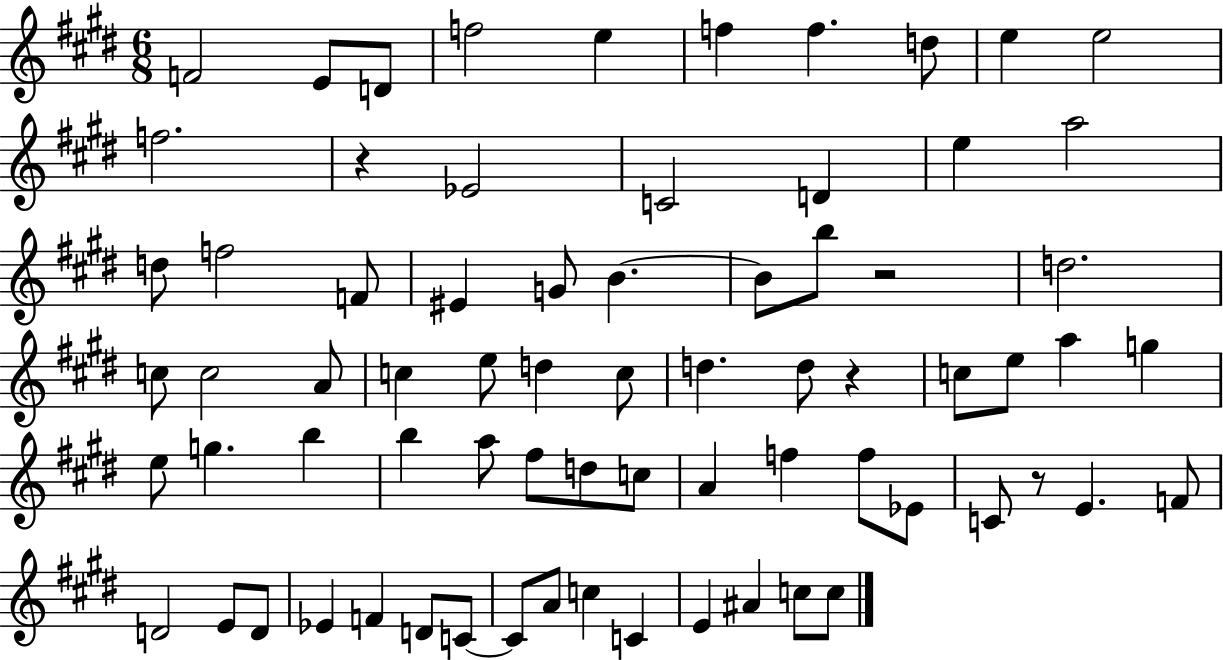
{
  \clef treble
  \numericTimeSignature
  \time 6/8
  \key e \major
  f'2 e'8 d'8 | f''2 e''4 | f''4 f''4. d''8 | e''4 e''2 | \break f''2. | r4 ees'2 | c'2 d'4 | e''4 a''2 | \break d''8 f''2 f'8 | eis'4 g'8 b'4.~ | b'8 b''8 r2 | d''2. | \break c''8 c''2 a'8 | c''4 e''8 d''4 c''8 | d''4. d''8 r4 | c''8 e''8 a''4 g''4 | \break e''8 g''4. b''4 | b''4 a''8 fis''8 d''8 c''8 | a'4 f''4 f''8 ees'8 | c'8 r8 e'4. f'8 | \break d'2 e'8 d'8 | ees'4 f'4 d'8 c'8~ | c'8 a'8 c''4 c'4 | e'4 ais'4 c''8 c''8 | \break \bar "|."
}